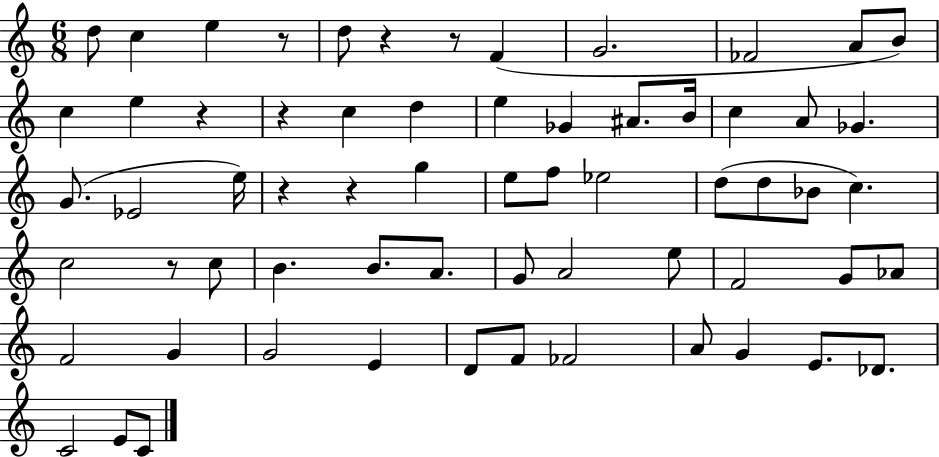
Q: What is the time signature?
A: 6/8